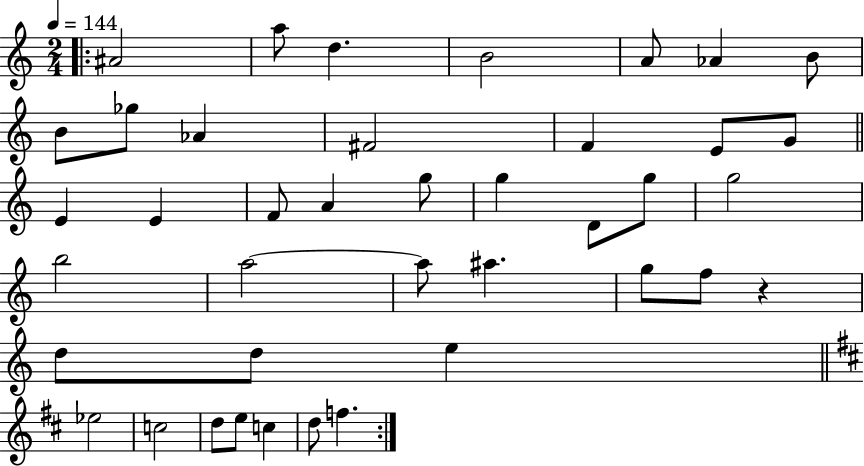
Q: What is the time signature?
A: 2/4